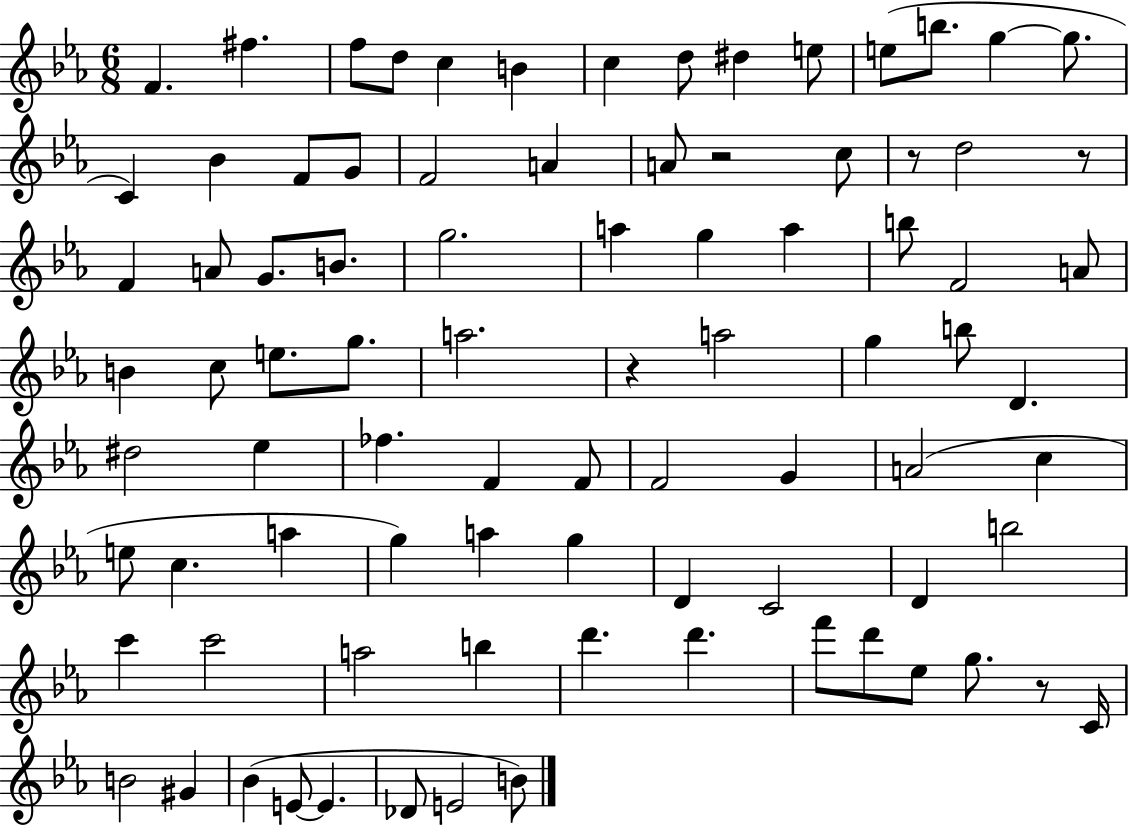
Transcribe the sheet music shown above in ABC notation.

X:1
T:
M:6/8
L:1/8
K:Eb
F3 ^f3 | f d c2 =B2 | c2 d ^d2 =e | (=e =b3/2 g2- g3/2 |
C2) B2 F G | F4 =A2 | =A z4 c | z d4 z |
F2 =A G3/2 =B3/2 | g6 | =a2 g2 =a2 | =b F4 =A |
=B2 c =e3/2 g3/2 | =a6 | z2 =a4 | g2 =b D3 |
^d4 e2 | _f3 =F2 =F | F4 G2 | (=A4 c2 |
=e c3 =a2 | g2) =a2 g2 | D2 C4 | D2 =b4 |
c'2 c'4 | =a4 =b2 | d'3 d'3 | f' d' e g3/2 z C/2 |
=B4 ^G2 | (B2 =E- =E3 | _D =E4 =B) |]